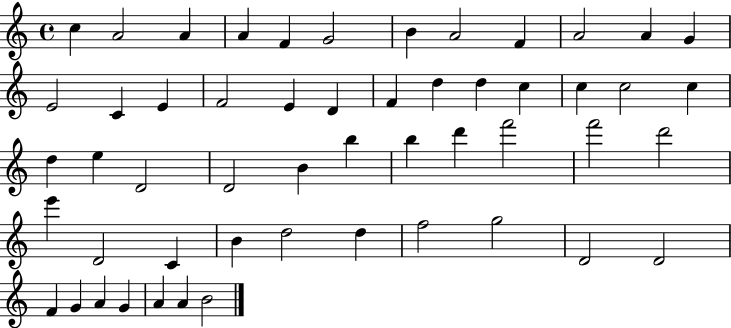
X:1
T:
M:C
L:1/8
K:C
c2 A4 A2 | A2 F2 G4 | B2 A4 F2 | A4 A2 G2 |
E4 C2 E2 | F4 E2 D2 | F2 d2 d2 c2 | c2 c4 c2 |
d2 e2 D4 | D4 B2 b2 | b2 d'2 f'4 | f'4 d'4 |
e'2 D4 C2 | B2 d4 d2 | f4 g4 | D4 D4 |
F2 G2 A2 G2 | A2 A2 B4 |]